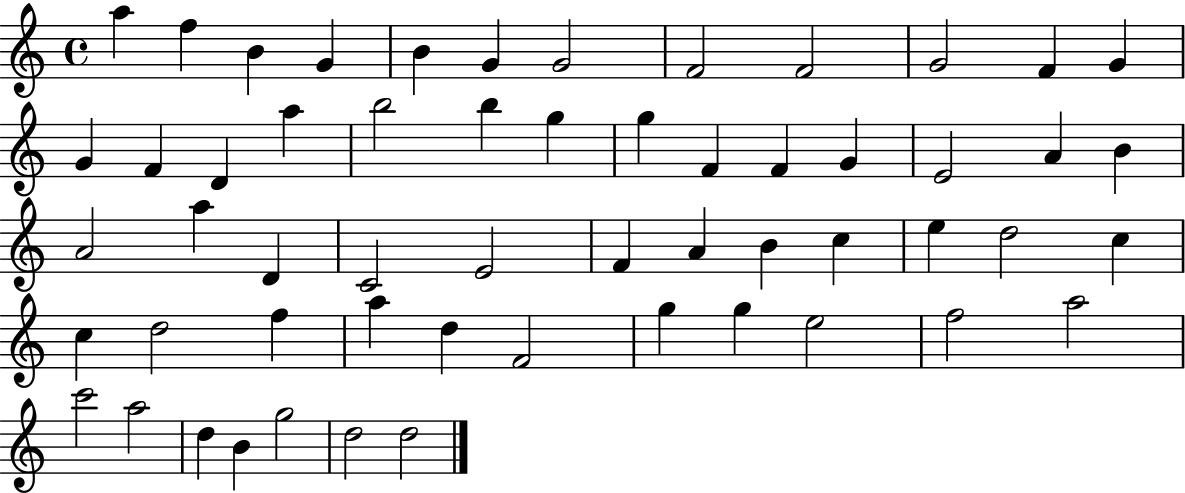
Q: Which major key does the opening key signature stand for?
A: C major